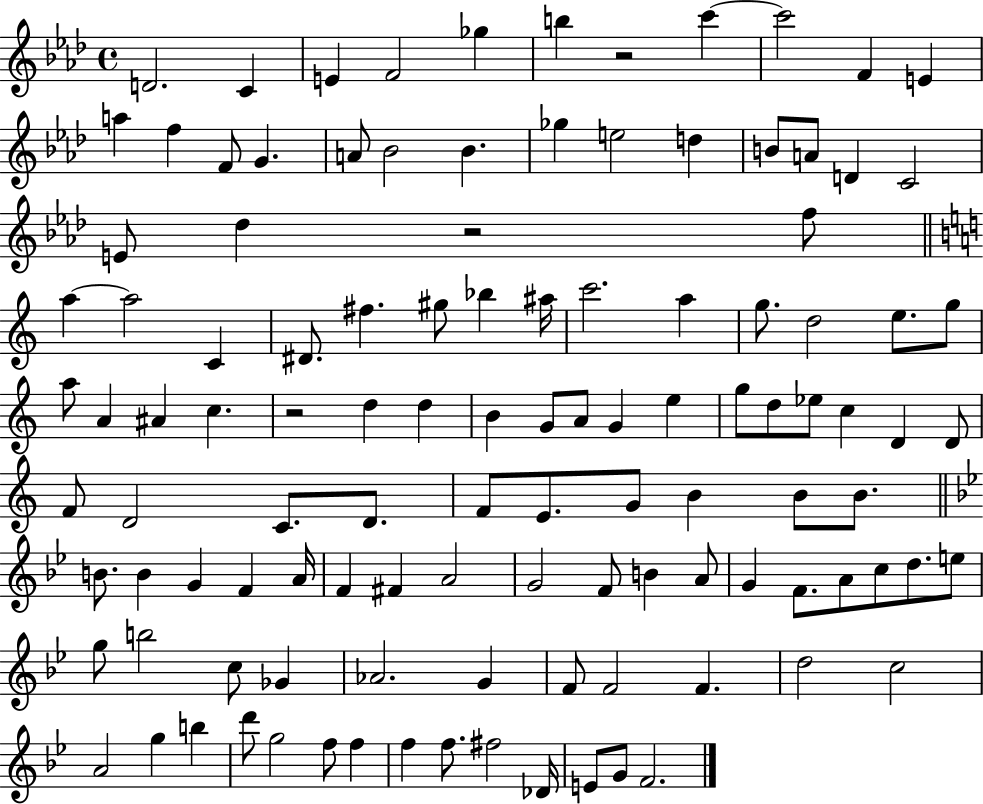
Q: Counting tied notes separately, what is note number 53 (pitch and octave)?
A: G5